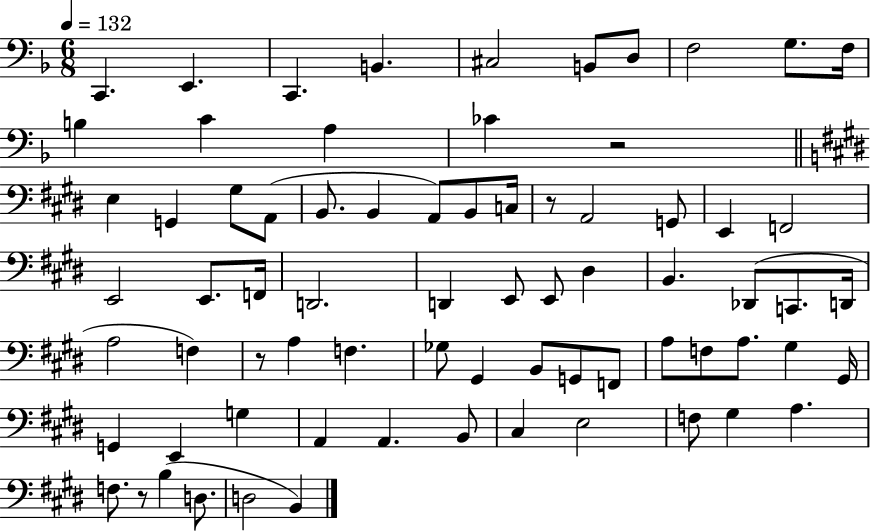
C2/q. E2/q. C2/q. B2/q. C#3/h B2/e D3/e F3/h G3/e. F3/s B3/q C4/q A3/q Cb4/q R/h E3/q G2/q G#3/e A2/e B2/e. B2/q A2/e B2/e C3/s R/e A2/h G2/e E2/q F2/h E2/h E2/e. F2/s D2/h. D2/q E2/e E2/e D#3/q B2/q. Db2/e C2/e. D2/s A3/h F3/q R/e A3/q F3/q. Gb3/e G#2/q B2/e G2/e F2/e A3/e F3/e A3/e. G#3/q G#2/s G2/q E2/q G3/q A2/q A2/q. B2/e C#3/q E3/h F3/e G#3/q A3/q. F3/e. R/e B3/q D3/e. D3/h B2/q